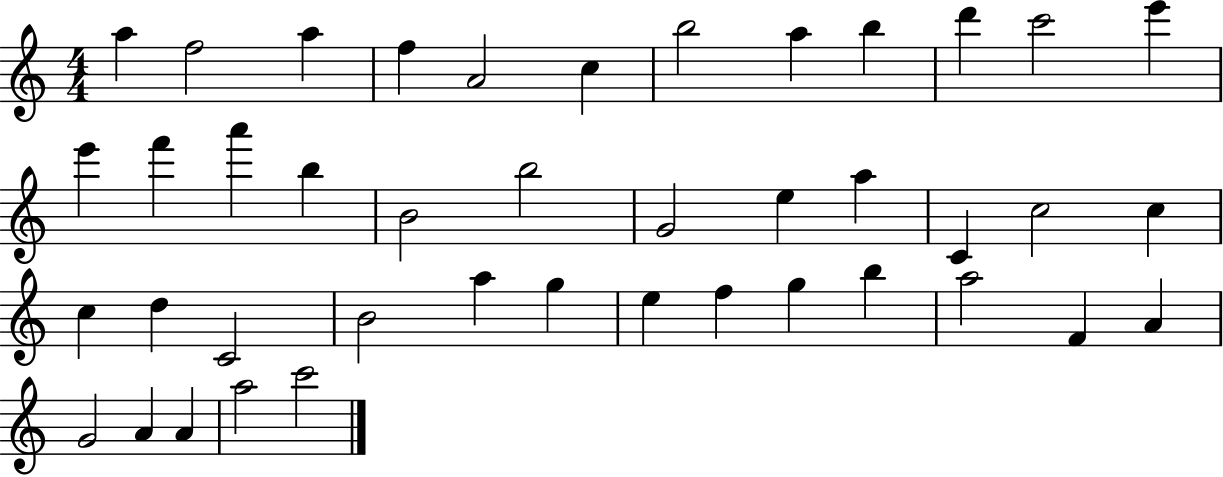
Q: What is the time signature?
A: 4/4